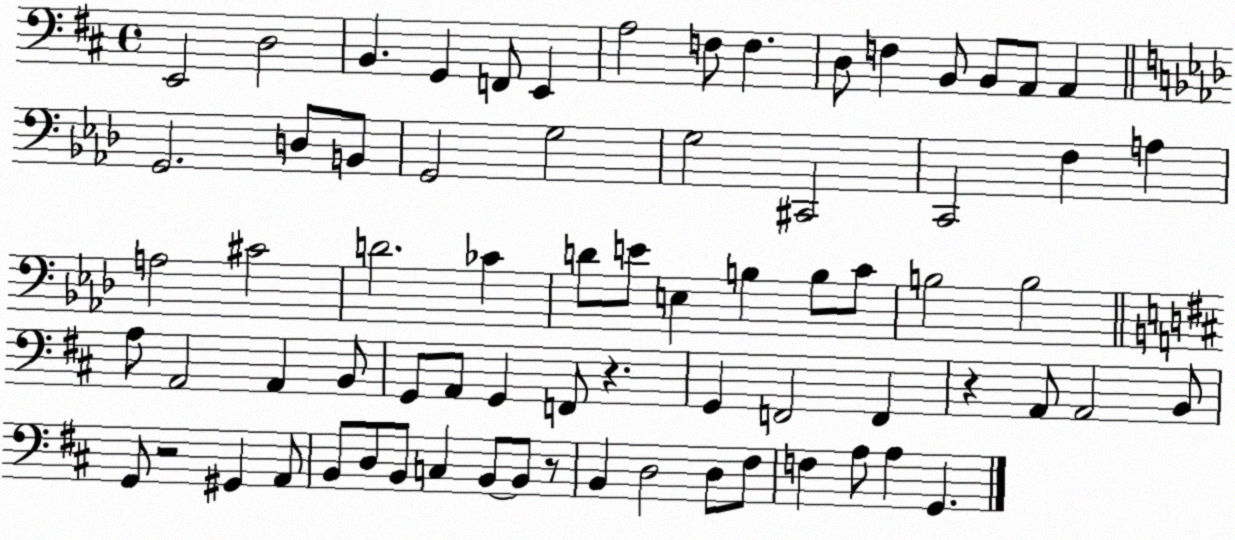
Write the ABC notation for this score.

X:1
T:
M:C
L:1/8
K:D clef=bass
E,,4 D,4 | B,,3 G,,2 =F,, E,,2 | A,4 =F, =F,3 | D, =F,2 B,, B,, A,, A,,2 ||
K:Ab clef=bass
G,,6 =D, =B,, | G,,4 G,4 | G,4 ^C,,4 | C,,4 F,2 =A,2 |
=A,4 ^C4 | =D6 _C2 | =D =E =E,2 =B,2 =B, C | =B,4 =B,4 ||
K:Bm clef=bass
A, A,,4 A,,2 B,, | G,, A,, G,,2 =F,, z3 | G,,2 =F,,4 =F,,2 | z2 A,, A,,4 B,, |
G,, z4 ^G,,2 A,, | B,, D, B,, =C,2 B,,- B,, z | B,,2 D,4 D, F, | =F,2 A, A,2 G,,3 |]